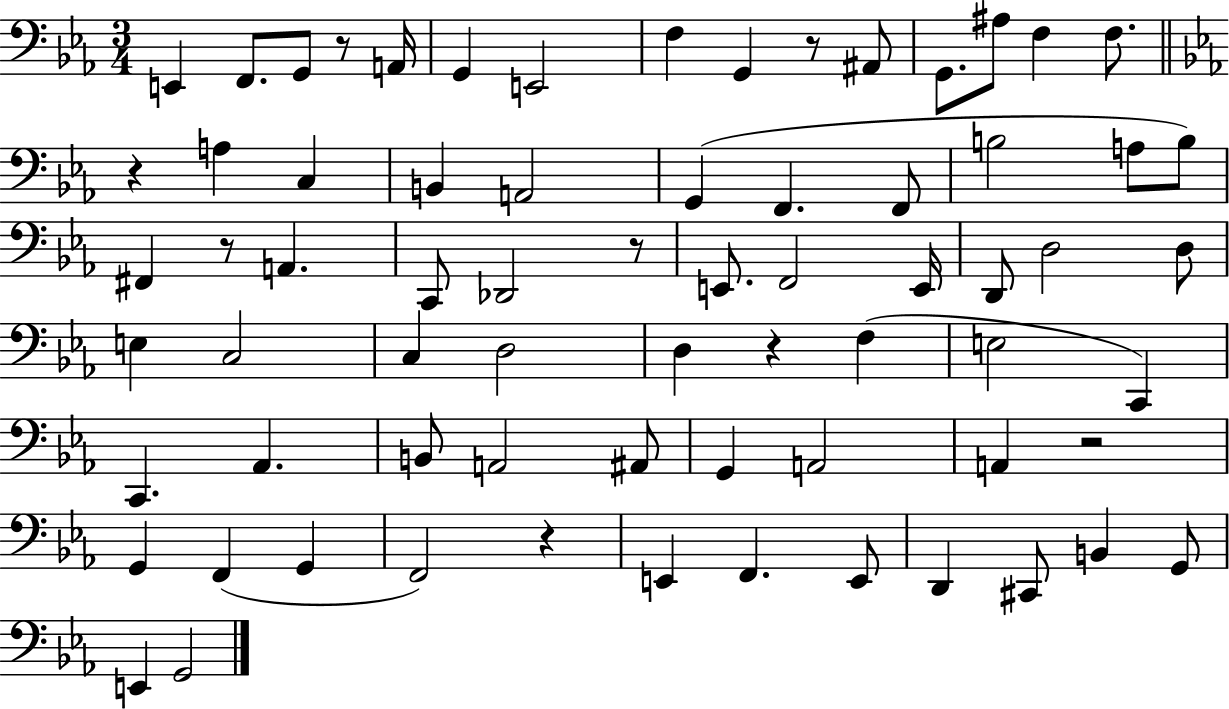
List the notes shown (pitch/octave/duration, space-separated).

E2/q F2/e. G2/e R/e A2/s G2/q E2/h F3/q G2/q R/e A#2/e G2/e. A#3/e F3/q F3/e. R/q A3/q C3/q B2/q A2/h G2/q F2/q. F2/e B3/h A3/e B3/e F#2/q R/e A2/q. C2/e Db2/h R/e E2/e. F2/h E2/s D2/e D3/h D3/e E3/q C3/h C3/q D3/h D3/q R/q F3/q E3/h C2/q C2/q. Ab2/q. B2/e A2/h A#2/e G2/q A2/h A2/q R/h G2/q F2/q G2/q F2/h R/q E2/q F2/q. E2/e D2/q C#2/e B2/q G2/e E2/q G2/h